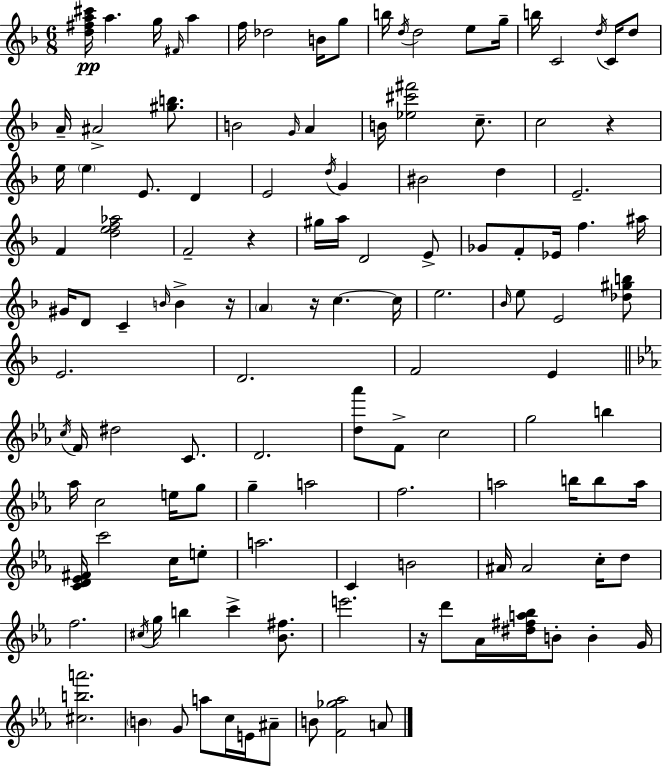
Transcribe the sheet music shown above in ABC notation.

X:1
T:
M:6/8
L:1/8
K:F
!pp![d^fa^c']/2 a3 g/2 {^F/2} a2 | f/2 _d4 =B/2 g | =b/2 {/d/2} d4 e !tenuto!g/2 | =b/2 C4 {/d/2} C/2 d |
!tenuto!A/2 !accent!^A4 [^g=b]3/2 | =B4 {G/2} A2 | =B/2 [_e^c'^f']4 !tenuto!=c3/2 | c4 z2 |
e/2 e2 E3/2 D2 | E4 {/d/2} G2 | ^B4 d2 | !tenuto!E6 |
F2 [def_a]4 | !tenuto!F4 z2 | ^g/2 a/2 D4 !accent!E | _G .F _E/2 f3 ^a/2 |
^G/2 D !tenuto!C2 {=B/2} !accent!=B2 z/2 | A2 z/2 c3- c/2 | e6 | {B/2} e E4 [_d^g=b] |
E6 | D6 | F4 E2 ||
K:Eb
{/c/2} F/2 ^d4 C3/2 | D6 | [da'] !accent!F c4 | g4 =b2 |
a/2 c4 =e/2 g | !tenuto!g2 =a4 | f6 | =a4 =b/2 =b =a/2 |
[CDE^F]/2 c'4 c/2 .=e | =a6 | C2 =B4 | ^A/2 ^A4 .c/2 d |
f6 | {/^c/2} g/2 =b2 !accent!=c'2 [_B^f]3/2 | =e'6 | z/2 d' A/2 [^d^f=ab]/2 .=B .=B2 G/2 |
[^c=b=a']6 | =B2 G =a c/2 =E/2 !tenuto!^A | =B [F_ga]4 =A |]